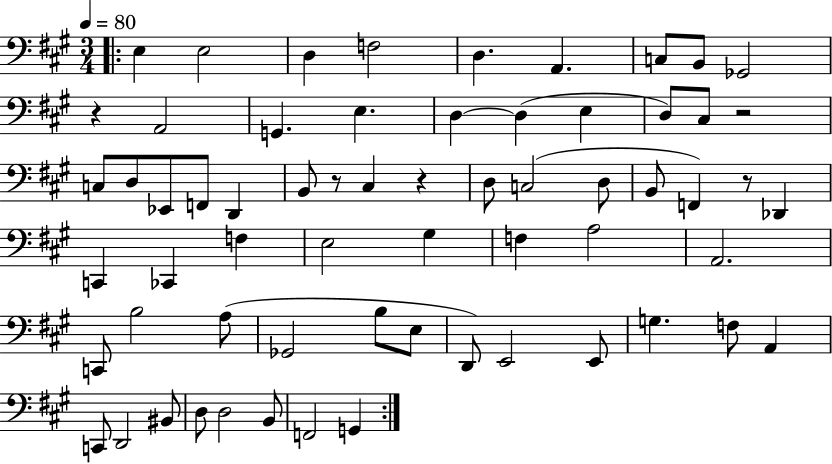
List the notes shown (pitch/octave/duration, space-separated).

E3/q E3/h D3/q F3/h D3/q. A2/q. C3/e B2/e Gb2/h R/q A2/h G2/q. E3/q. D3/q D3/q E3/q D3/e C#3/e R/h C3/e D3/e Eb2/e F2/e D2/q B2/e R/e C#3/q R/q D3/e C3/h D3/e B2/e F2/q R/e Db2/q C2/q Cb2/q F3/q E3/h G#3/q F3/q A3/h A2/h. C2/e B3/h A3/e Gb2/h B3/e E3/e D2/e E2/h E2/e G3/q. F3/e A2/q C2/e D2/h B#2/e D3/e D3/h B2/e F2/h G2/q